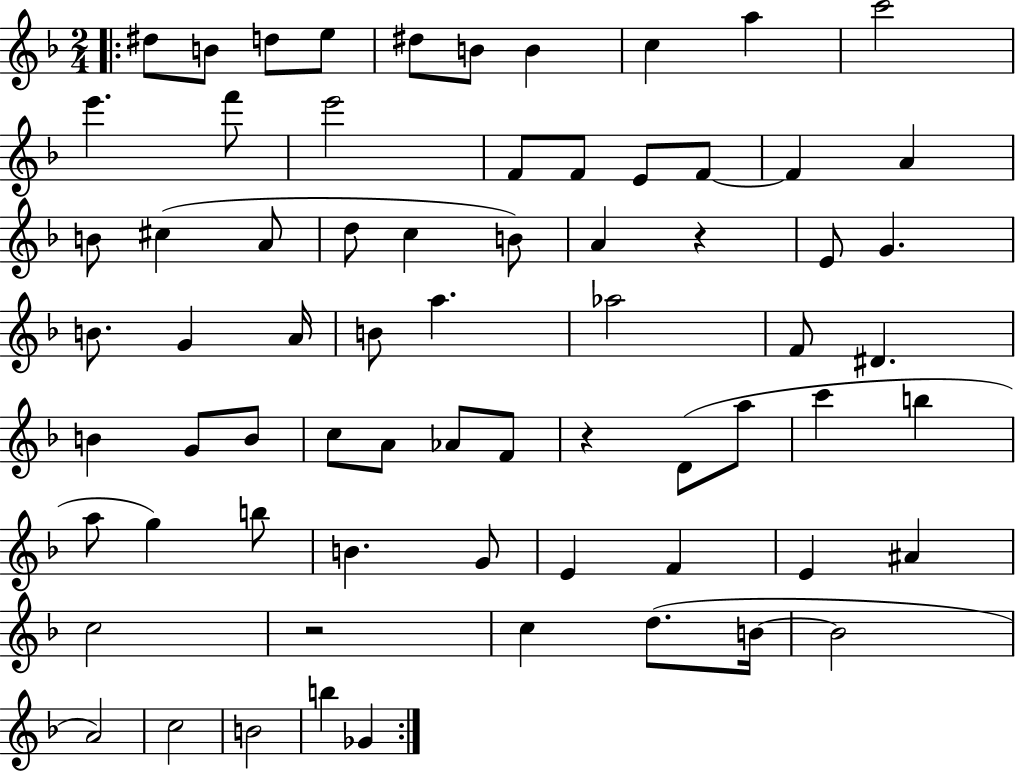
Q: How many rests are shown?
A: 3